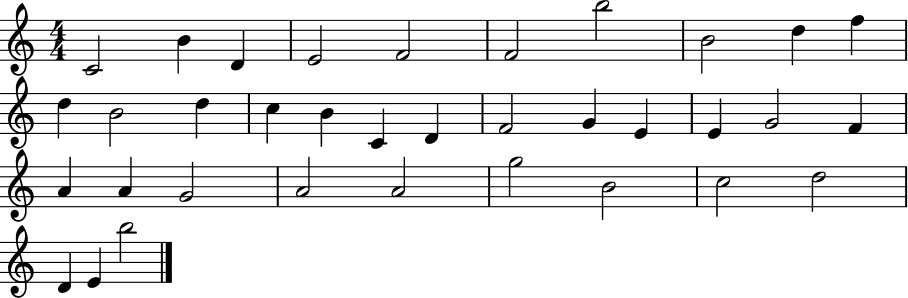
{
  \clef treble
  \numericTimeSignature
  \time 4/4
  \key c \major
  c'2 b'4 d'4 | e'2 f'2 | f'2 b''2 | b'2 d''4 f''4 | \break d''4 b'2 d''4 | c''4 b'4 c'4 d'4 | f'2 g'4 e'4 | e'4 g'2 f'4 | \break a'4 a'4 g'2 | a'2 a'2 | g''2 b'2 | c''2 d''2 | \break d'4 e'4 b''2 | \bar "|."
}